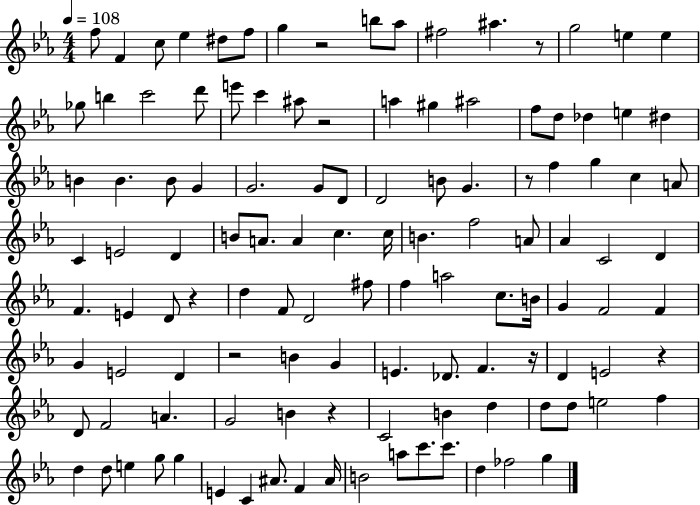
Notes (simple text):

F5/e F4/q C5/e Eb5/q D#5/e F5/e G5/q R/h B5/e Ab5/e F#5/h A#5/q. R/e G5/h E5/q E5/q Gb5/e B5/q C6/h D6/e E6/e C6/q A#5/e R/h A5/q G#5/q A#5/h F5/e D5/e Db5/q E5/q D#5/q B4/q B4/q. B4/e G4/q G4/h. G4/e D4/e D4/h B4/e G4/q. R/e F5/q G5/q C5/q A4/e C4/q E4/h D4/q B4/e A4/e. A4/q C5/q. C5/s B4/q. F5/h A4/e Ab4/q C4/h D4/q F4/q. E4/q D4/e R/q D5/q F4/e D4/h F#5/e F5/q A5/h C5/e. B4/s G4/q F4/h F4/q G4/q E4/h D4/q R/h B4/q G4/q E4/q. Db4/e. F4/q. R/s D4/q E4/h R/q D4/e F4/h A4/q. G4/h B4/q R/q C4/h B4/q D5/q D5/e D5/e E5/h F5/q D5/q D5/e E5/q G5/e G5/q E4/q C4/q A#4/e. F4/q A#4/s B4/h A5/e C6/e. C6/e. D5/q Fb5/h G5/q